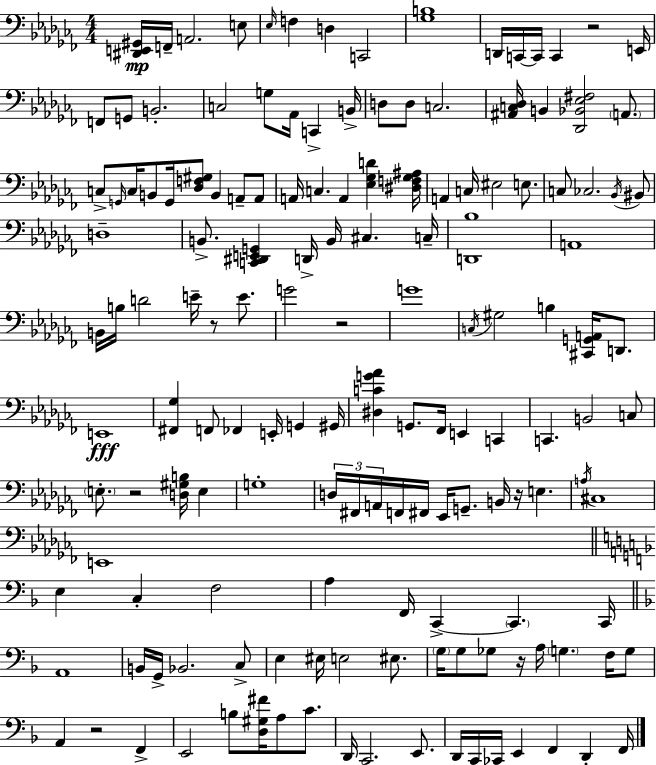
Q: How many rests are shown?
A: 7